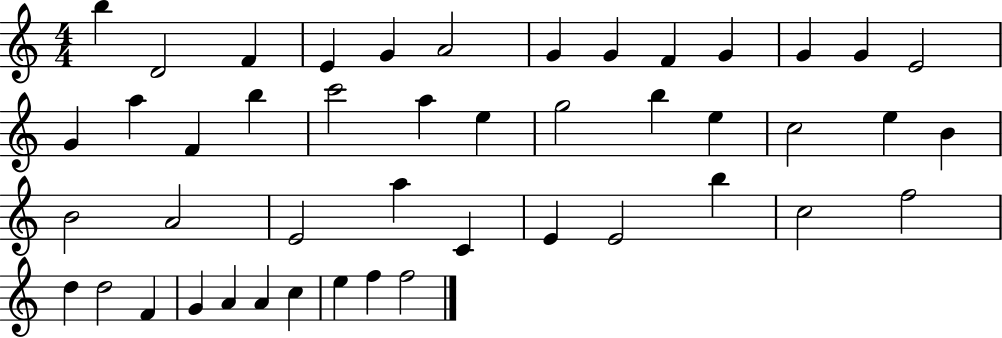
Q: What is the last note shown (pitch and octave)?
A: F5